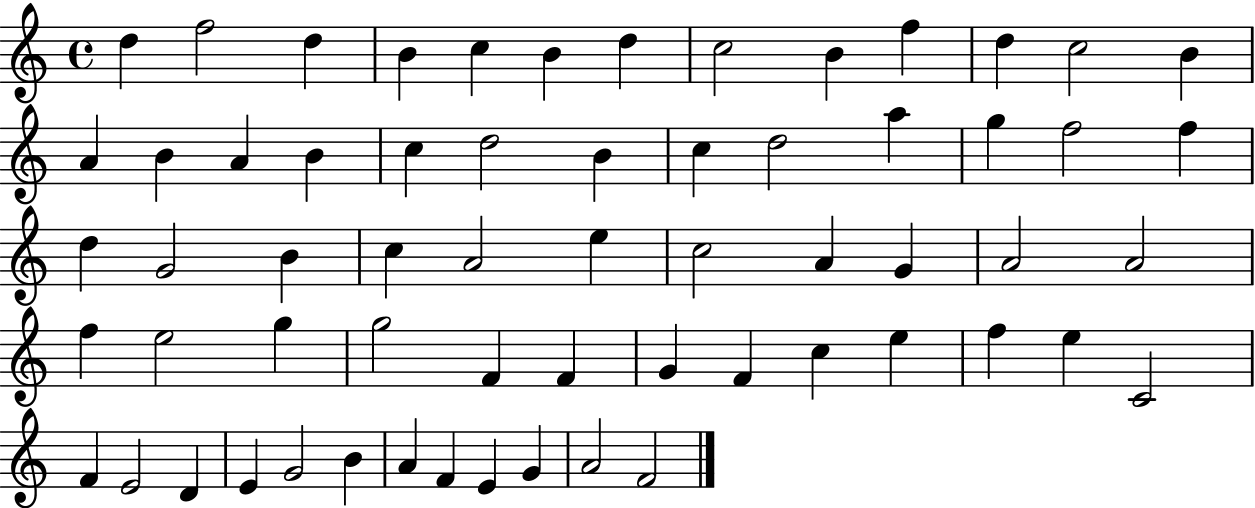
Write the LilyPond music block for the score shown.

{
  \clef treble
  \time 4/4
  \defaultTimeSignature
  \key c \major
  d''4 f''2 d''4 | b'4 c''4 b'4 d''4 | c''2 b'4 f''4 | d''4 c''2 b'4 | \break a'4 b'4 a'4 b'4 | c''4 d''2 b'4 | c''4 d''2 a''4 | g''4 f''2 f''4 | \break d''4 g'2 b'4 | c''4 a'2 e''4 | c''2 a'4 g'4 | a'2 a'2 | \break f''4 e''2 g''4 | g''2 f'4 f'4 | g'4 f'4 c''4 e''4 | f''4 e''4 c'2 | \break f'4 e'2 d'4 | e'4 g'2 b'4 | a'4 f'4 e'4 g'4 | a'2 f'2 | \break \bar "|."
}